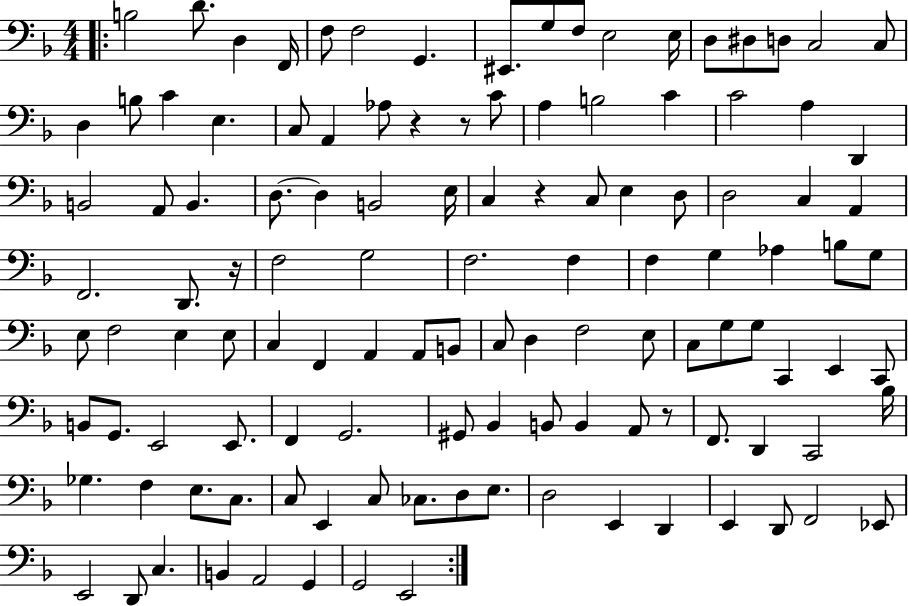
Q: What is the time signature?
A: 4/4